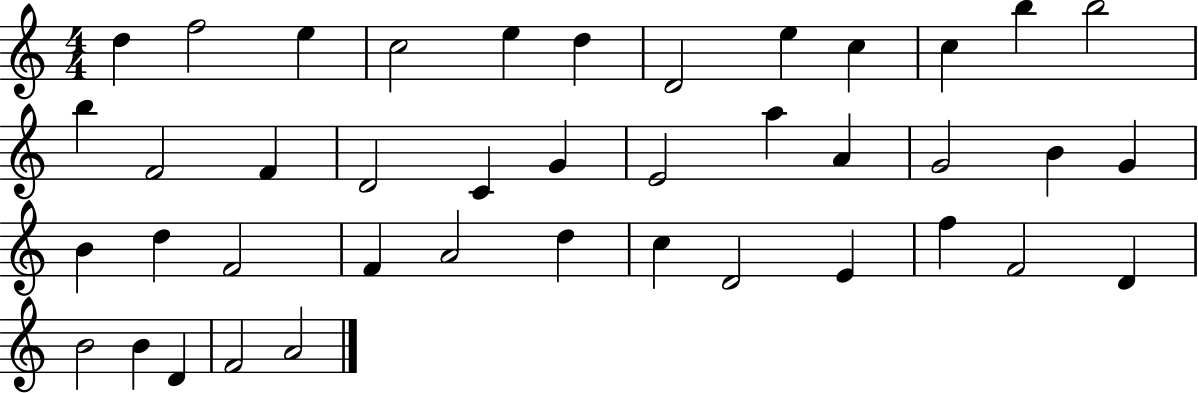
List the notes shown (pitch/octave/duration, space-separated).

D5/q F5/h E5/q C5/h E5/q D5/q D4/h E5/q C5/q C5/q B5/q B5/h B5/q F4/h F4/q D4/h C4/q G4/q E4/h A5/q A4/q G4/h B4/q G4/q B4/q D5/q F4/h F4/q A4/h D5/q C5/q D4/h E4/q F5/q F4/h D4/q B4/h B4/q D4/q F4/h A4/h